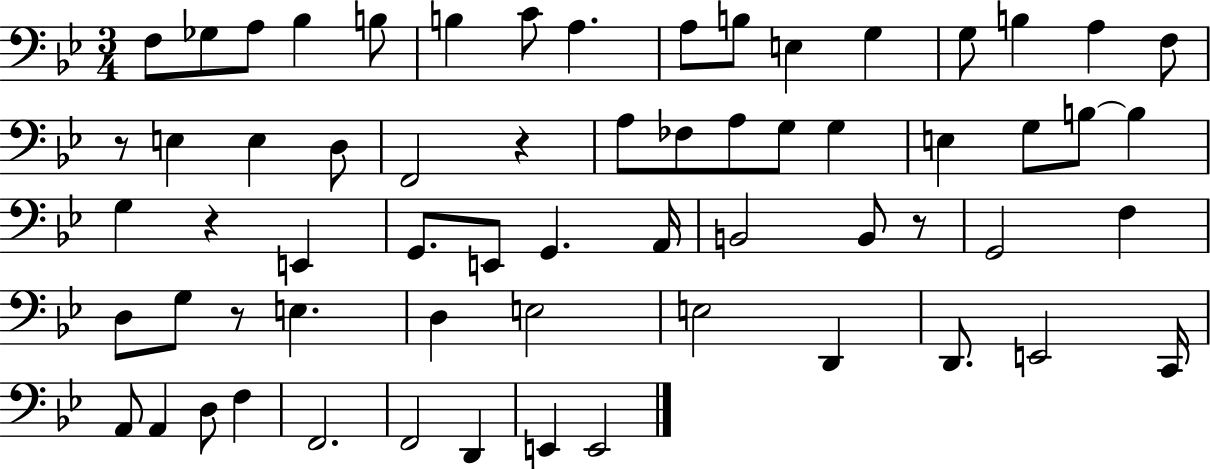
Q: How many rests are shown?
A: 5